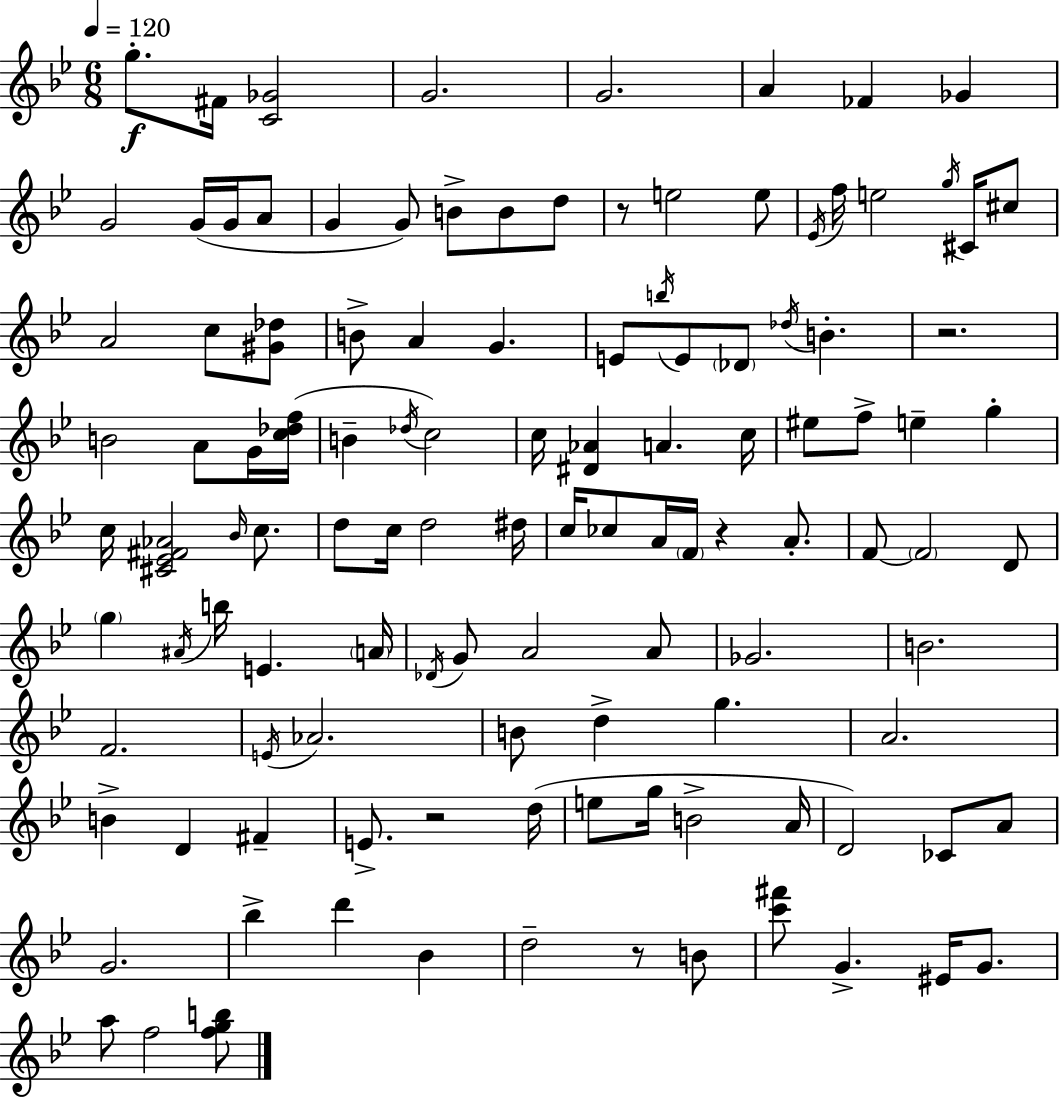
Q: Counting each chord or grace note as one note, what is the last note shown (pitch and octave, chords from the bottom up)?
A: [F5,G5,B5]